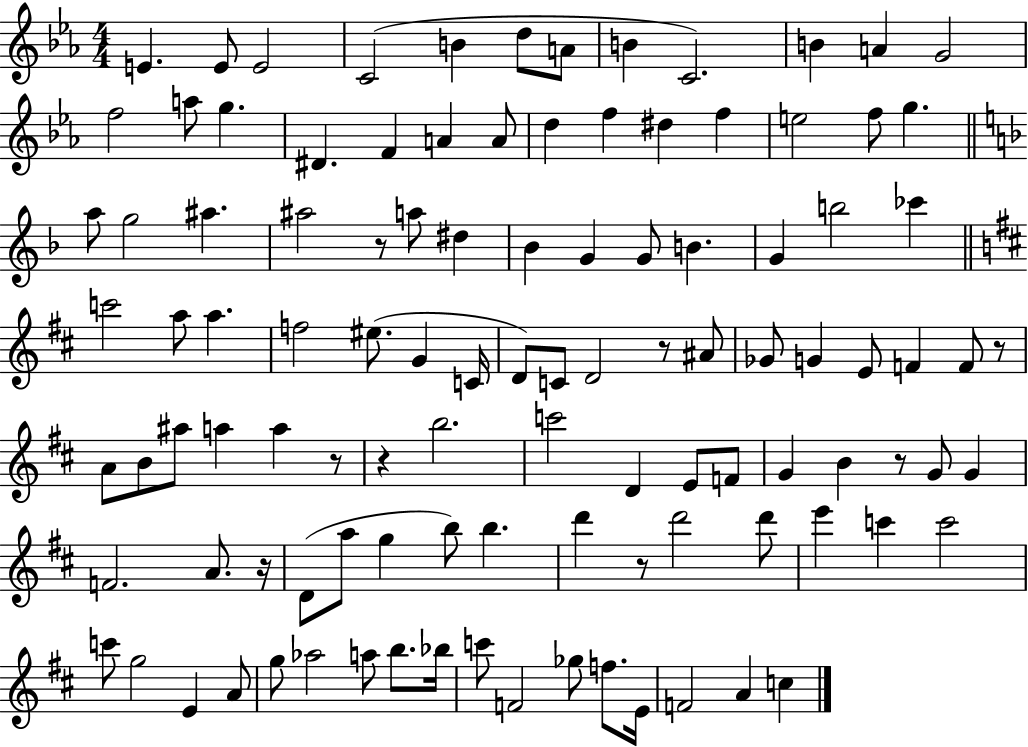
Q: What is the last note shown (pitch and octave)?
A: C5